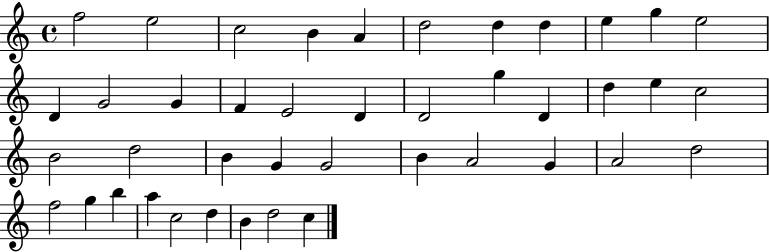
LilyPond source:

{
  \clef treble
  \time 4/4
  \defaultTimeSignature
  \key c \major
  f''2 e''2 | c''2 b'4 a'4 | d''2 d''4 d''4 | e''4 g''4 e''2 | \break d'4 g'2 g'4 | f'4 e'2 d'4 | d'2 g''4 d'4 | d''4 e''4 c''2 | \break b'2 d''2 | b'4 g'4 g'2 | b'4 a'2 g'4 | a'2 d''2 | \break f''2 g''4 b''4 | a''4 c''2 d''4 | b'4 d''2 c''4 | \bar "|."
}